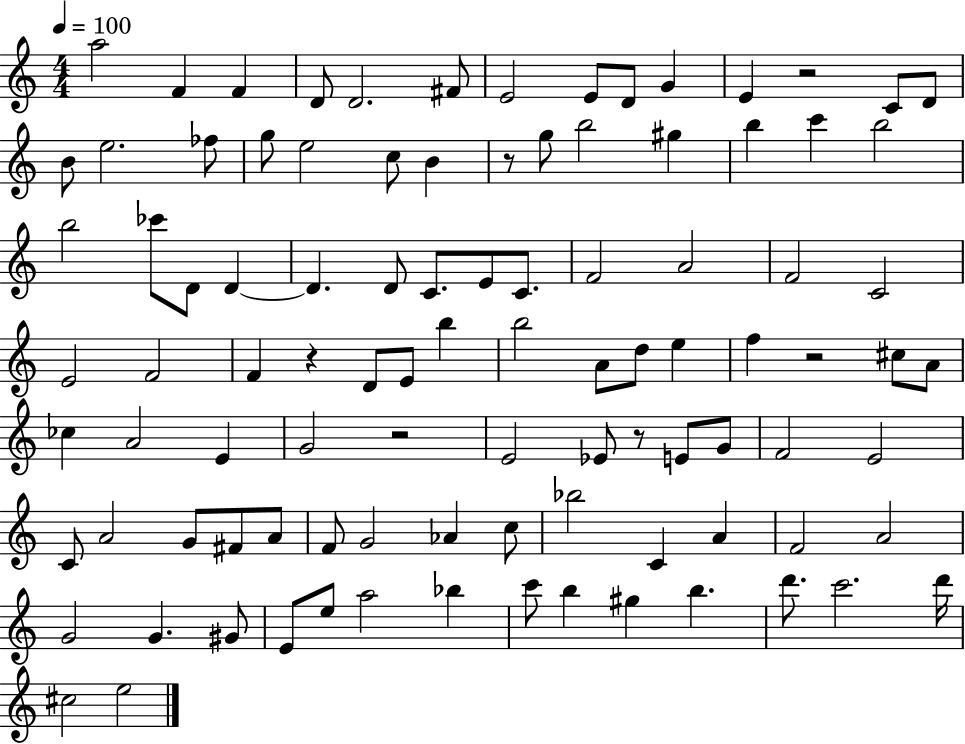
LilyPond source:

{
  \clef treble
  \numericTimeSignature
  \time 4/4
  \key c \major
  \tempo 4 = 100
  a''2 f'4 f'4 | d'8 d'2. fis'8 | e'2 e'8 d'8 g'4 | e'4 r2 c'8 d'8 | \break b'8 e''2. fes''8 | g''8 e''2 c''8 b'4 | r8 g''8 b''2 gis''4 | b''4 c'''4 b''2 | \break b''2 ces'''8 d'8 d'4~ | d'4. d'8 c'8. e'8 c'8. | f'2 a'2 | f'2 c'2 | \break e'2 f'2 | f'4 r4 d'8 e'8 b''4 | b''2 a'8 d''8 e''4 | f''4 r2 cis''8 a'8 | \break ces''4 a'2 e'4 | g'2 r2 | e'2 ees'8 r8 e'8 g'8 | f'2 e'2 | \break c'8 a'2 g'8 fis'8 a'8 | f'8 g'2 aes'4 c''8 | bes''2 c'4 a'4 | f'2 a'2 | \break g'2 g'4. gis'8 | e'8 e''8 a''2 bes''4 | c'''8 b''4 gis''4 b''4. | d'''8. c'''2. d'''16 | \break cis''2 e''2 | \bar "|."
}